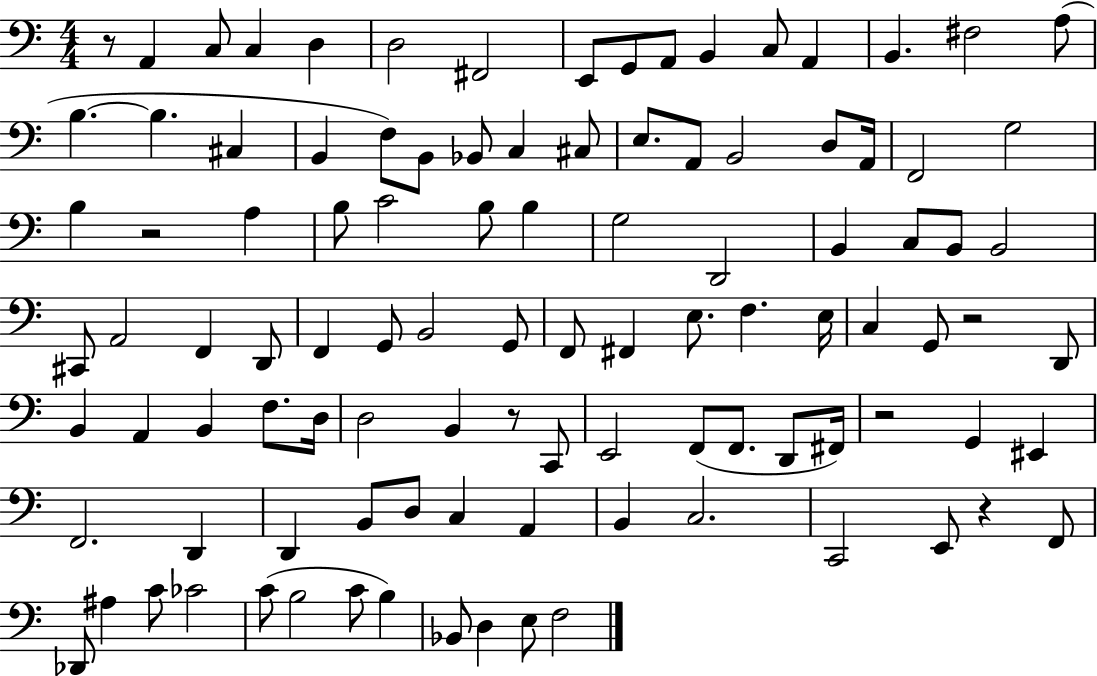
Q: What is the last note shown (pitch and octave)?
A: F3